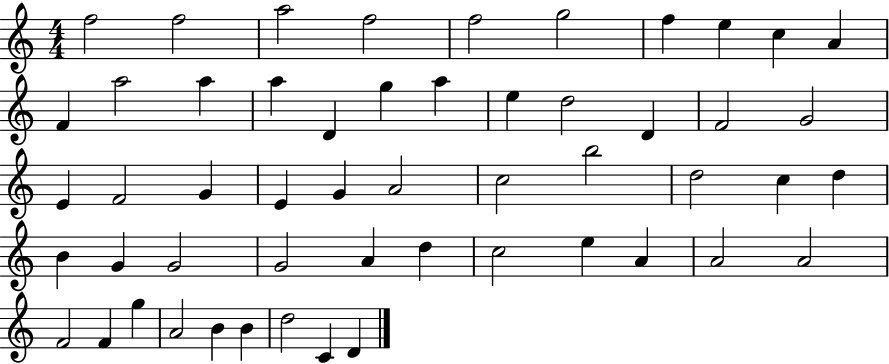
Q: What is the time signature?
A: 4/4